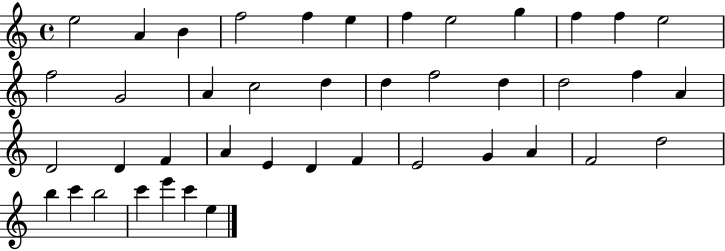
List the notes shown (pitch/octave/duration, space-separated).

E5/h A4/q B4/q F5/h F5/q E5/q F5/q E5/h G5/q F5/q F5/q E5/h F5/h G4/h A4/q C5/h D5/q D5/q F5/h D5/q D5/h F5/q A4/q D4/h D4/q F4/q A4/q E4/q D4/q F4/q E4/h G4/q A4/q F4/h D5/h B5/q C6/q B5/h C6/q E6/q C6/q E5/q